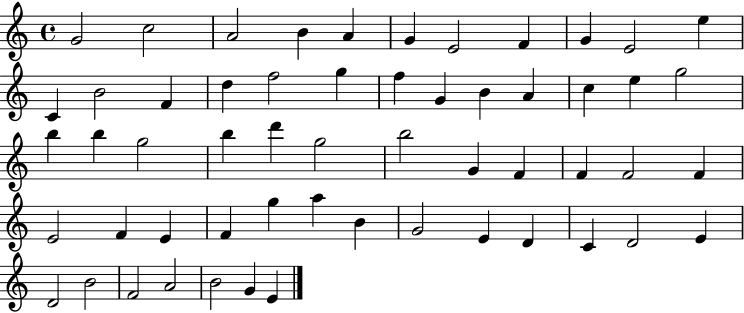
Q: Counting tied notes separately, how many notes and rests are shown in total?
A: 56